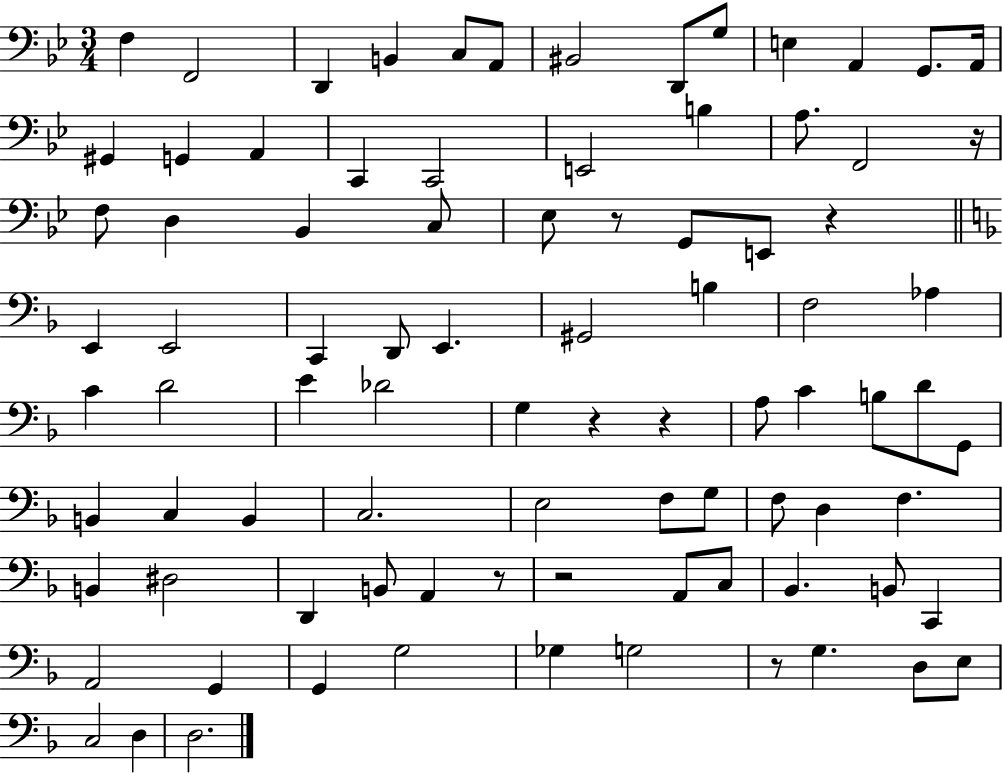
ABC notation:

X:1
T:
M:3/4
L:1/8
K:Bb clef=bass
F,2 F,,4 | D,,2 =B,,2 C, A,, | ^B,,4 D,, G, | =E,2 A,,2 G,,3/2 A,,/2 |
^G,,2 =G,,2 A,,2 | C,,2 C,,4 | =E,,4 =B,2 | A,3/2 F,,4 z/2 |
F, D,2 B,,2 C, | E, z G,, =E,, z2 ||
K:Dm clef=bass
E,,2 E,,4 | C,,2 D,, E,,3 | ^G,,4 =B,2 | F,4 _A,2 |
C2 D4 | E2 _D4 | G,2 z2 z2 | A, C2 =B, D G,, |
=B,,2 C,2 =B,,2 | C,6 | E,4 F, G, | F, D,2 F,3 |
=B,,2 ^D,4 | D,,2 =B,, A,,2 z | z4 A,, C, | B,,3 =B,, C,,2 |
A,,4 G,,2 | G,,2 G,4 | _G,2 =G,4 | z G,3 D, E, |
C,4 D,2 | D,6 |]